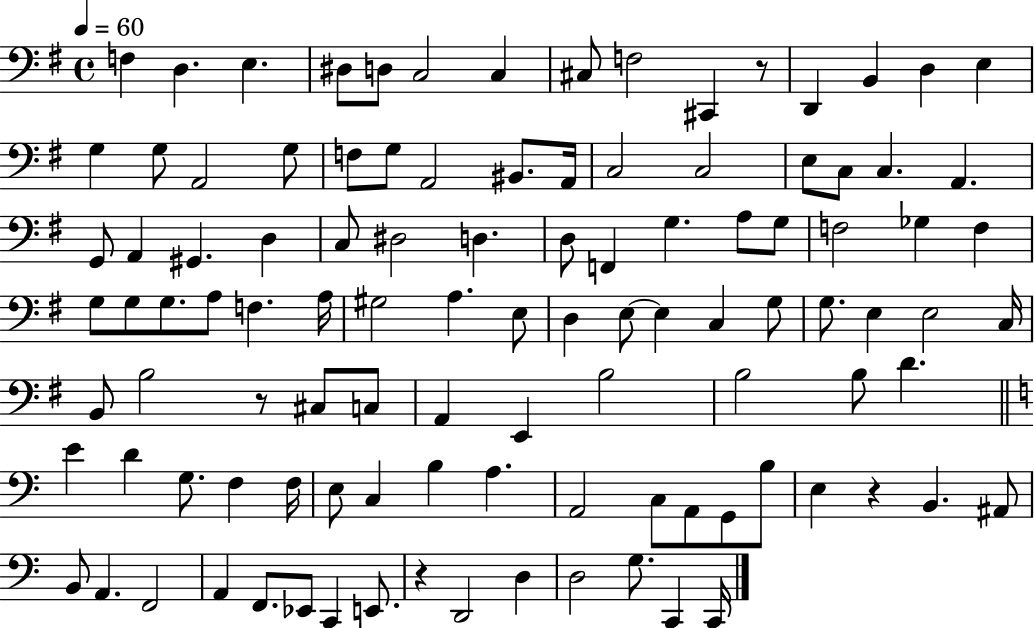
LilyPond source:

{
  \clef bass
  \time 4/4
  \defaultTimeSignature
  \key g \major
  \tempo 4 = 60
  f4 d4. e4. | dis8 d8 c2 c4 | cis8 f2 cis,4 r8 | d,4 b,4 d4 e4 | \break g4 g8 a,2 g8 | f8 g8 a,2 bis,8. a,16 | c2 c2 | e8 c8 c4. a,4. | \break g,8 a,4 gis,4. d4 | c8 dis2 d4. | d8 f,4 g4. a8 g8 | f2 ges4 f4 | \break g8 g8 g8. a8 f4. a16 | gis2 a4. e8 | d4 e8~ e4 c4 g8 | g8. e4 e2 c16 | \break b,8 b2 r8 cis8 c8 | a,4 e,4 b2 | b2 b8 d'4. | \bar "||" \break \key c \major e'4 d'4 g8. f4 f16 | e8 c4 b4 a4. | a,2 c8 a,8 g,8 b8 | e4 r4 b,4. ais,8 | \break b,8 a,4. f,2 | a,4 f,8. ees,8 c,4 e,8. | r4 d,2 d4 | d2 g8. c,4 c,16 | \break \bar "|."
}